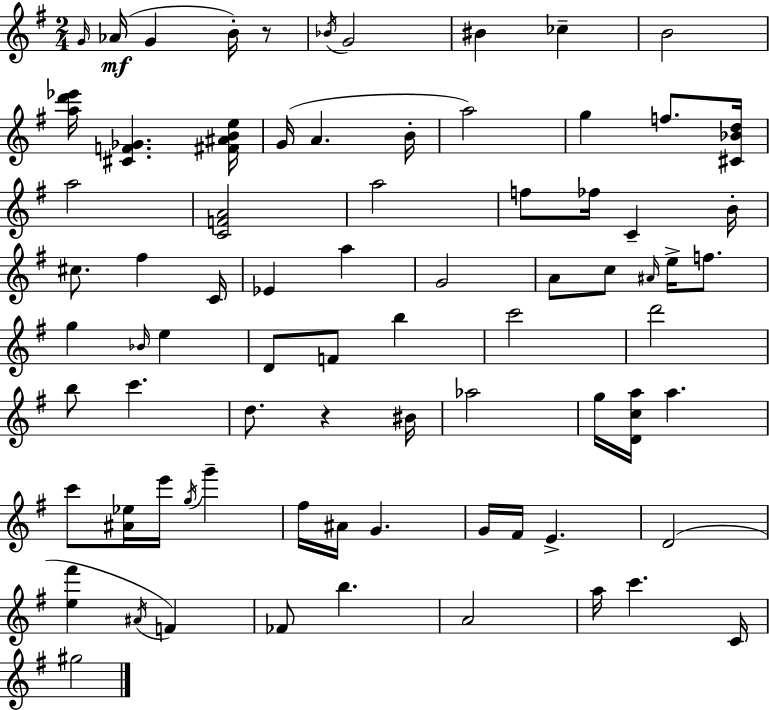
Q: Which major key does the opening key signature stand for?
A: G major